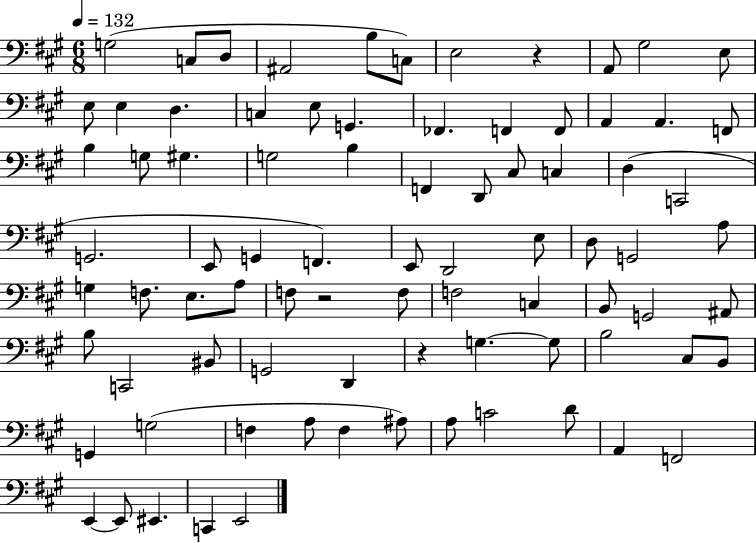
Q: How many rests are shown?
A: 3